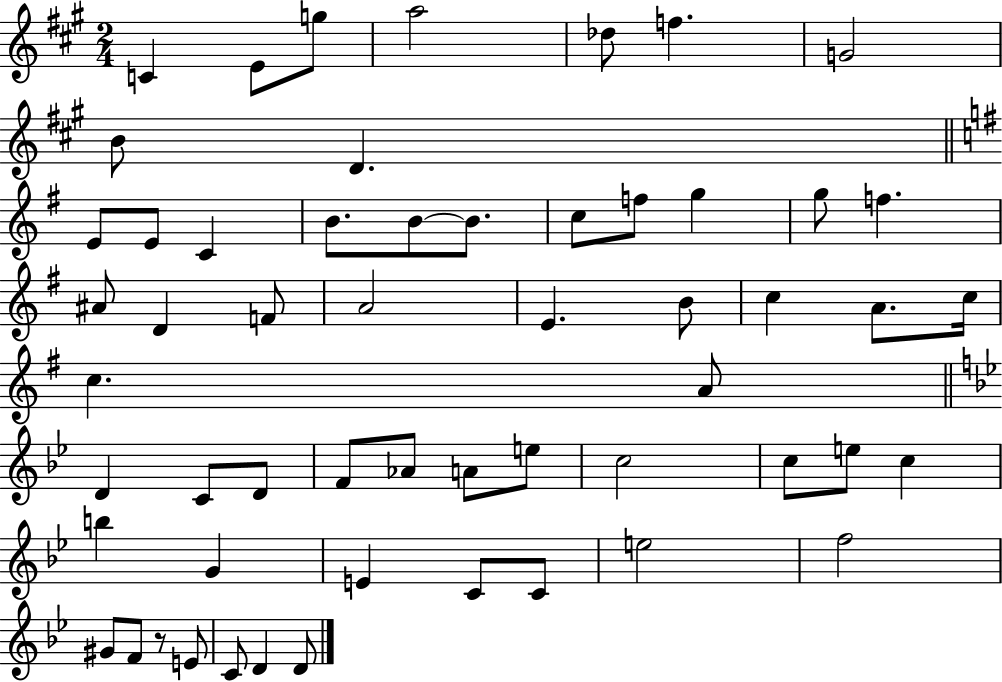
X:1
T:
M:2/4
L:1/8
K:A
=C2 E =g | a4 | _d =f3 | =G4 |
B D3 ||
K:Em
E E C2 | B3/2 B- B3/2 | c =f g2 | g =f3 |
^A D2 =F | A4 | E3 B | c2 A3/2 c/2 |
c3 A ||
K:Bb
D2 C D | F _A =A =e | c4 | c =e c2 |
=b2 G2 | =E2 C C | =e4 | f4 |
^G F z =E | C D2 D |]